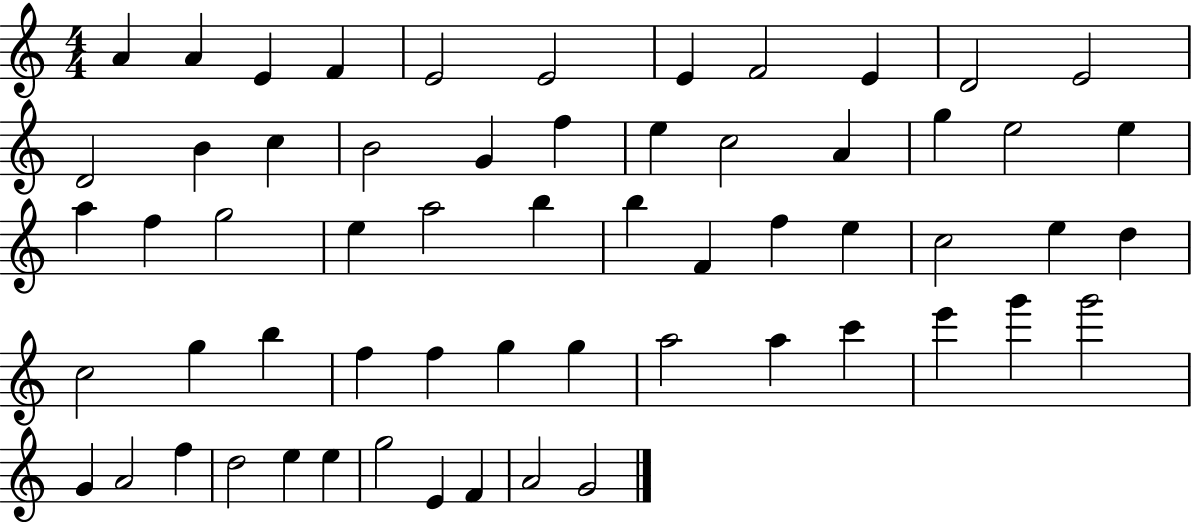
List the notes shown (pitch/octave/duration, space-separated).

A4/q A4/q E4/q F4/q E4/h E4/h E4/q F4/h E4/q D4/h E4/h D4/h B4/q C5/q B4/h G4/q F5/q E5/q C5/h A4/q G5/q E5/h E5/q A5/q F5/q G5/h E5/q A5/h B5/q B5/q F4/q F5/q E5/q C5/h E5/q D5/q C5/h G5/q B5/q F5/q F5/q G5/q G5/q A5/h A5/q C6/q E6/q G6/q G6/h G4/q A4/h F5/q D5/h E5/q E5/q G5/h E4/q F4/q A4/h G4/h